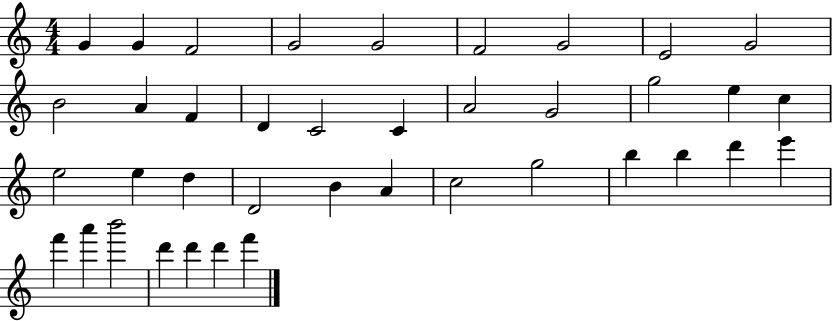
{
  \clef treble
  \numericTimeSignature
  \time 4/4
  \key c \major
  g'4 g'4 f'2 | g'2 g'2 | f'2 g'2 | e'2 g'2 | \break b'2 a'4 f'4 | d'4 c'2 c'4 | a'2 g'2 | g''2 e''4 c''4 | \break e''2 e''4 d''4 | d'2 b'4 a'4 | c''2 g''2 | b''4 b''4 d'''4 e'''4 | \break f'''4 a'''4 b'''2 | d'''4 d'''4 d'''4 f'''4 | \bar "|."
}